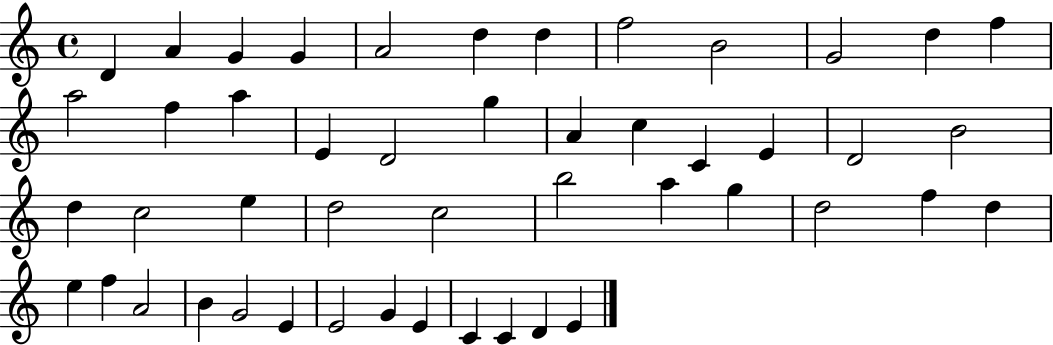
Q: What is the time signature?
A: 4/4